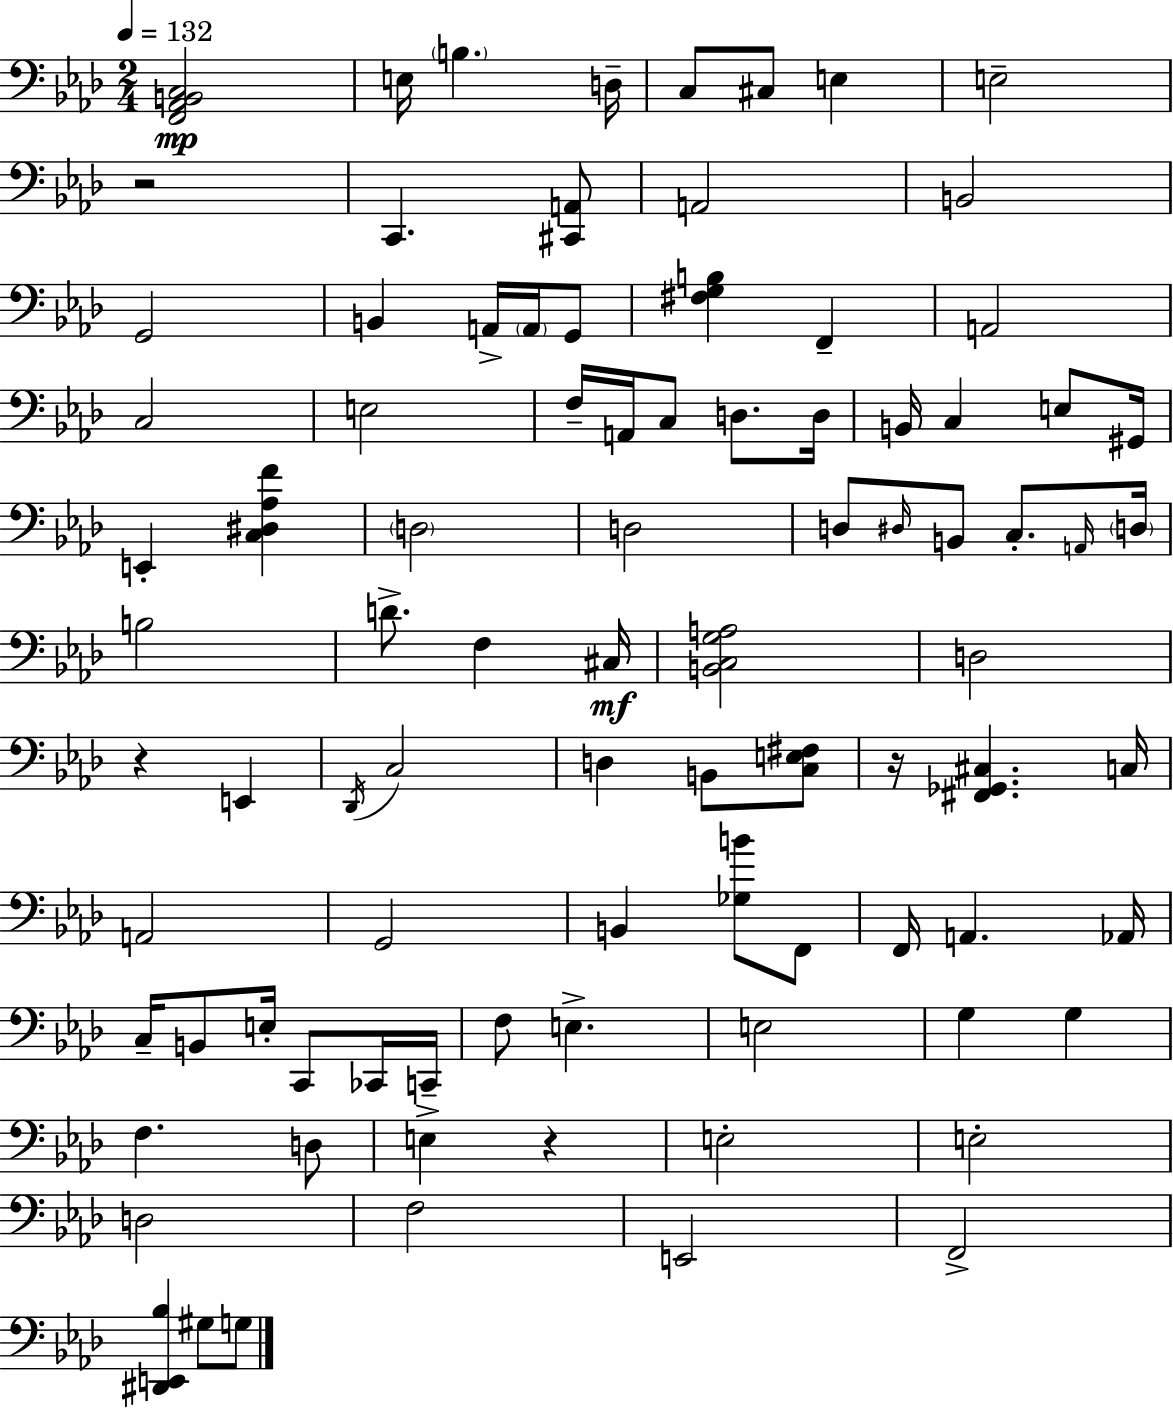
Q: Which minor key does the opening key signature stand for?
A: F minor